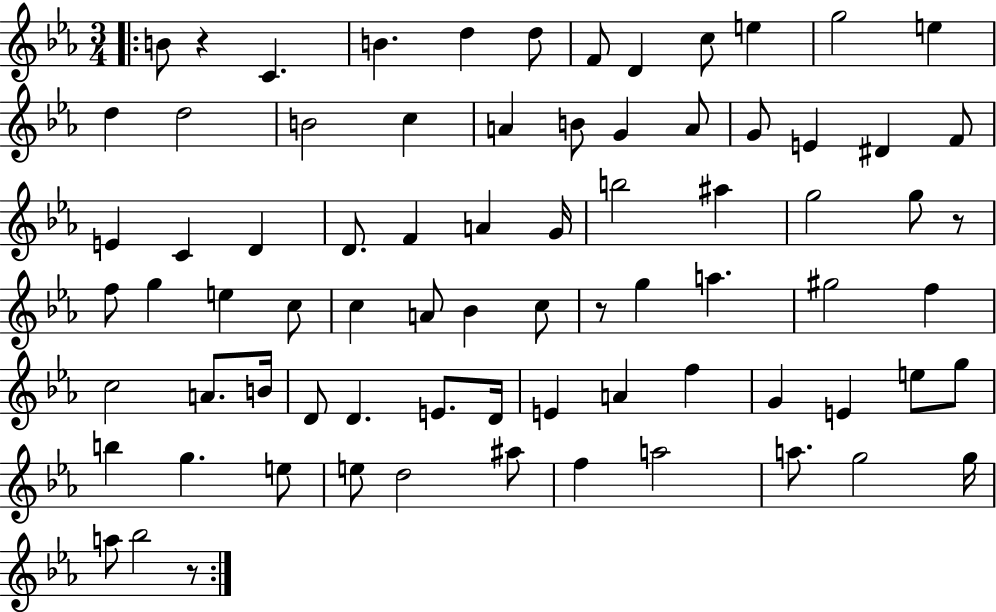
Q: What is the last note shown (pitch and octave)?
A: Bb5